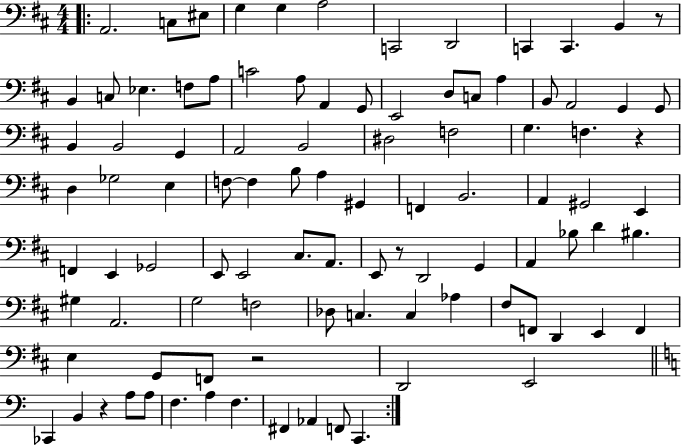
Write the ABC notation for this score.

X:1
T:
M:4/4
L:1/8
K:D clef=bass
|: A,,6 =C, ^E, | G,2 G,2 A,4 | =C,,4 D,,4 | =C,,2 =C,,3 B,,2 z |
B,,2 =C, _E,3 =F, A, | =C4 A, A,,2 G,, | E,,4 D, =C, A,2 | B,, A,,4 G,,2 G,, |
B,,2 B,,4 G,,2 | A,,4 B,,4 | ^D,4 =F,4 | G,3 =F,3 z2 |
D,2 _G,4 E,2 | =F,- =F,2 B, A,2 ^G,,2 | =F,,2 B,,6 | A,,2 ^G,,4 E,,2 |
=F,,2 E,,2 _G,,4 | E,, E,,4 C,3/2 A,,3/2 | E,, z D,,4 G,,2 | A,,2 _B, D2 ^B,3 |
^G,2 A,,6 | G,4 =F,4 | _D, =C,3 =C,2 _A,2 | F, =F,, D,,2 E,,2 =F,,2 |
E,2 G,, =F,, z4 | D,,4 E,,4 ||
K:C clef=bass
_C,,2 B,,2 z2 A, A, | F,3 A,2 F,3 | ^F,,2 _A,,2 =F,, C,,3 :|